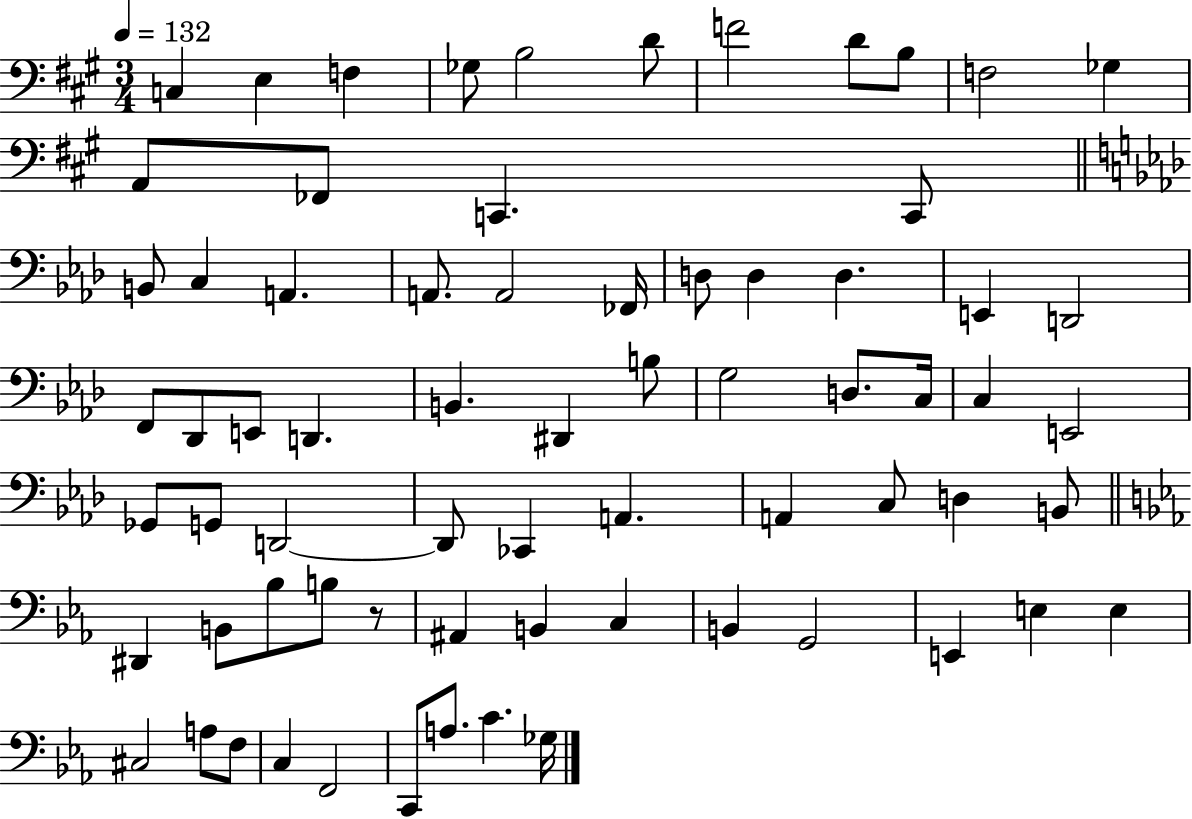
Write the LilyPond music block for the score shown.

{
  \clef bass
  \numericTimeSignature
  \time 3/4
  \key a \major
  \tempo 4 = 132
  c4 e4 f4 | ges8 b2 d'8 | f'2 d'8 b8 | f2 ges4 | \break a,8 fes,8 c,4. c,8 | \bar "||" \break \key aes \major b,8 c4 a,4. | a,8. a,2 fes,16 | d8 d4 d4. | e,4 d,2 | \break f,8 des,8 e,8 d,4. | b,4. dis,4 b8 | g2 d8. c16 | c4 e,2 | \break ges,8 g,8 d,2~ | d,8 ces,4 a,4. | a,4 c8 d4 b,8 | \bar "||" \break \key ees \major dis,4 b,8 bes8 b8 r8 | ais,4 b,4 c4 | b,4 g,2 | e,4 e4 e4 | \break cis2 a8 f8 | c4 f,2 | c,8 a8. c'4. ges16 | \bar "|."
}